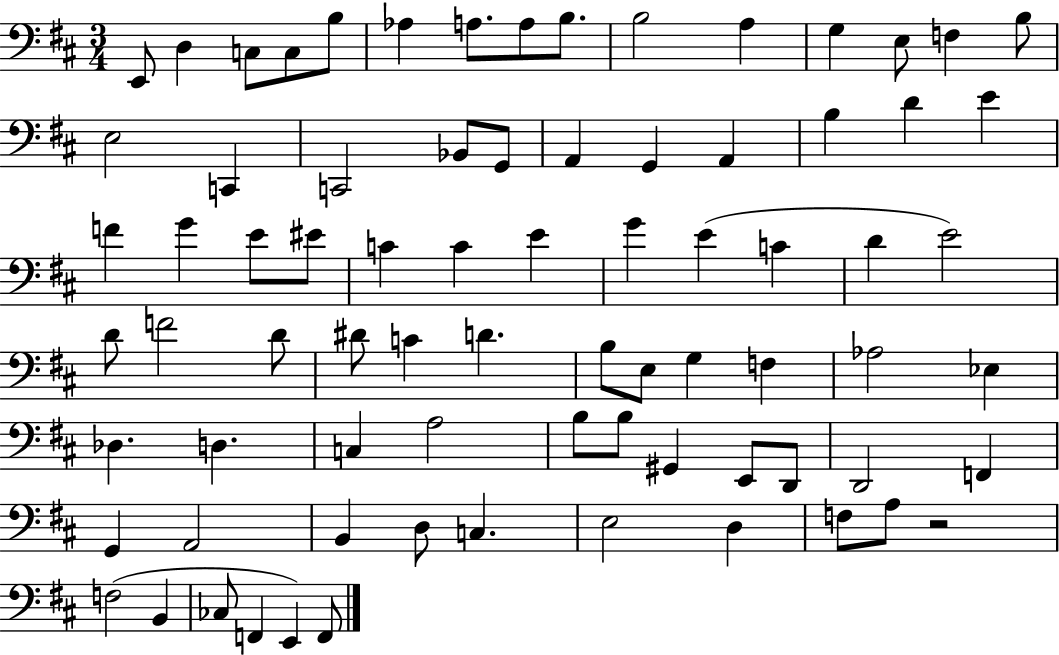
{
  \clef bass
  \numericTimeSignature
  \time 3/4
  \key d \major
  e,8 d4 c8 c8 b8 | aes4 a8. a8 b8. | b2 a4 | g4 e8 f4 b8 | \break e2 c,4 | c,2 bes,8 g,8 | a,4 g,4 a,4 | b4 d'4 e'4 | \break f'4 g'4 e'8 eis'8 | c'4 c'4 e'4 | g'4 e'4( c'4 | d'4 e'2) | \break d'8 f'2 d'8 | dis'8 c'4 d'4. | b8 e8 g4 f4 | aes2 ees4 | \break des4. d4. | c4 a2 | b8 b8 gis,4 e,8 d,8 | d,2 f,4 | \break g,4 a,2 | b,4 d8 c4. | e2 d4 | f8 a8 r2 | \break f2( b,4 | ces8 f,4 e,4) f,8 | \bar "|."
}